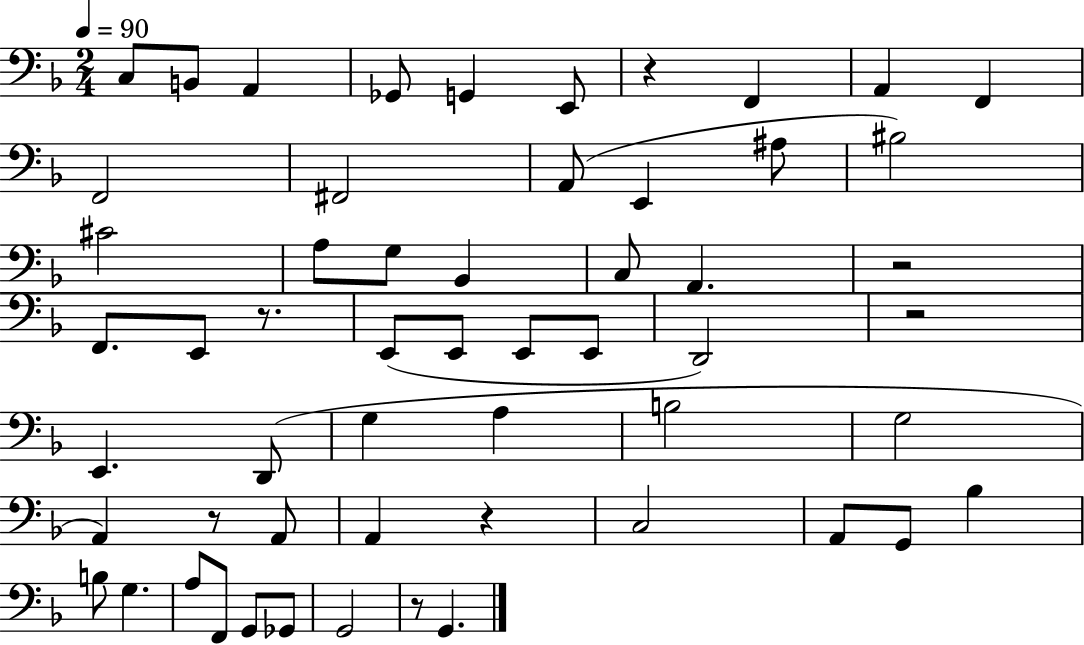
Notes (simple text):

C3/e B2/e A2/q Gb2/e G2/q E2/e R/q F2/q A2/q F2/q F2/h F#2/h A2/e E2/q A#3/e B#3/h C#4/h A3/e G3/e Bb2/q C3/e A2/q. R/h F2/e. E2/e R/e. E2/e E2/e E2/e E2/e D2/h R/h E2/q. D2/e G3/q A3/q B3/h G3/h A2/q R/e A2/e A2/q R/q C3/h A2/e G2/e Bb3/q B3/e G3/q. A3/e F2/e G2/e Gb2/e G2/h R/e G2/q.